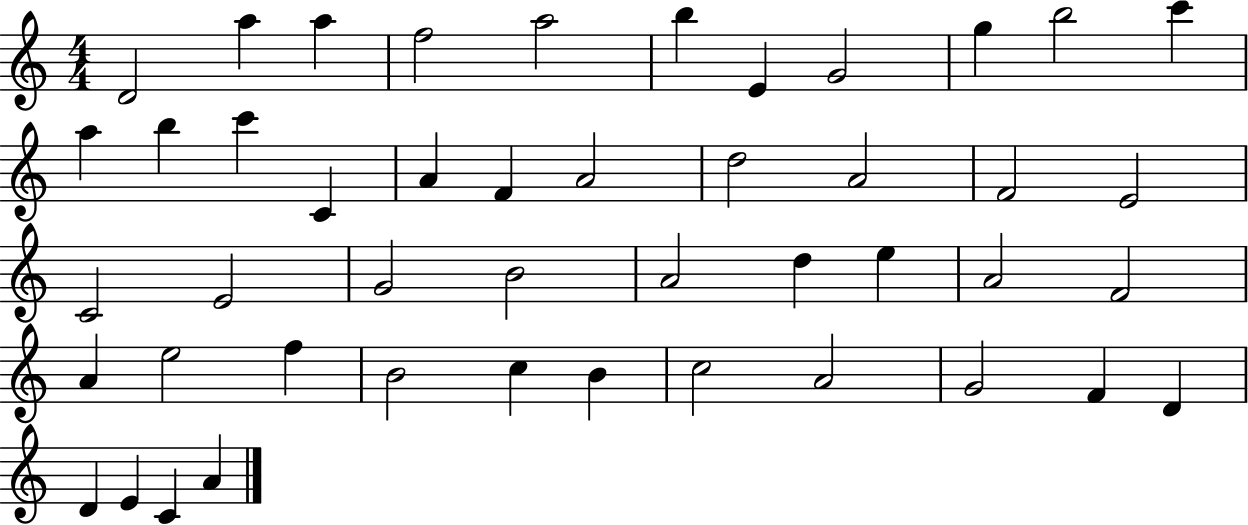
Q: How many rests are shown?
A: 0